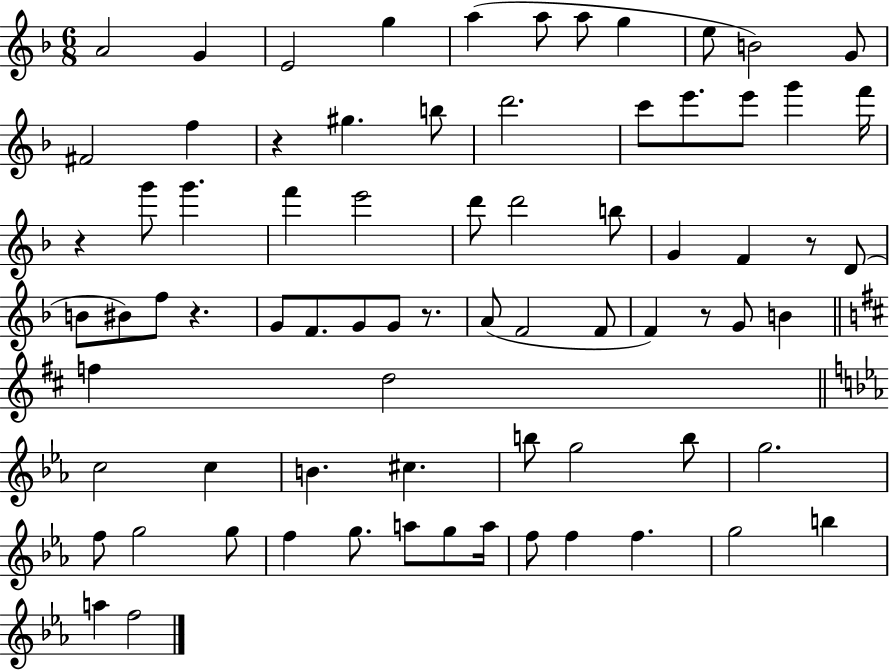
A4/h G4/q E4/h G5/q A5/q A5/e A5/e G5/q E5/e B4/h G4/e F#4/h F5/q R/q G#5/q. B5/e D6/h. C6/e E6/e. E6/e G6/q F6/s R/q G6/e G6/q. F6/q E6/h D6/e D6/h B5/e G4/q F4/q R/e D4/e B4/e B#4/e F5/e R/q. G4/e F4/e. G4/e G4/e R/e. A4/e F4/h F4/e F4/q R/e G4/e B4/q F5/q D5/h C5/h C5/q B4/q. C#5/q. B5/e G5/h B5/e G5/h. F5/e G5/h G5/e F5/q G5/e. A5/e G5/e A5/s F5/e F5/q F5/q. G5/h B5/q A5/q F5/h